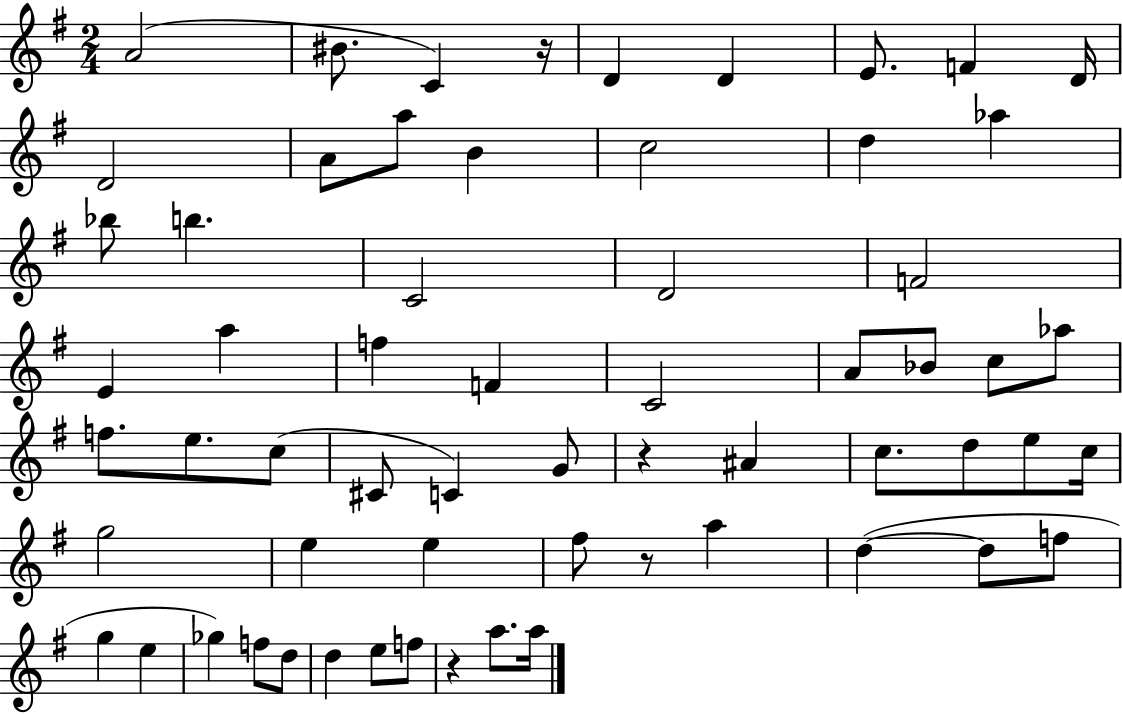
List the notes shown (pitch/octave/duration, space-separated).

A4/h B#4/e. C4/q R/s D4/q D4/q E4/e. F4/q D4/s D4/h A4/e A5/e B4/q C5/h D5/q Ab5/q Bb5/e B5/q. C4/h D4/h F4/h E4/q A5/q F5/q F4/q C4/h A4/e Bb4/e C5/e Ab5/e F5/e. E5/e. C5/e C#4/e C4/q G4/e R/q A#4/q C5/e. D5/e E5/e C5/s G5/h E5/q E5/q F#5/e R/e A5/q D5/q D5/e F5/e G5/q E5/q Gb5/q F5/e D5/e D5/q E5/e F5/e R/q A5/e. A5/s